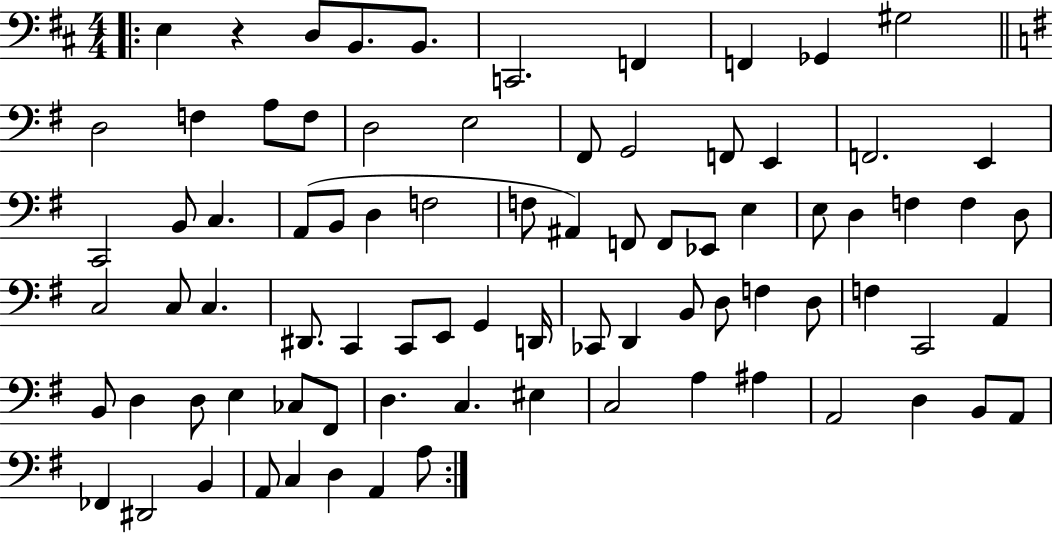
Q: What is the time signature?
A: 4/4